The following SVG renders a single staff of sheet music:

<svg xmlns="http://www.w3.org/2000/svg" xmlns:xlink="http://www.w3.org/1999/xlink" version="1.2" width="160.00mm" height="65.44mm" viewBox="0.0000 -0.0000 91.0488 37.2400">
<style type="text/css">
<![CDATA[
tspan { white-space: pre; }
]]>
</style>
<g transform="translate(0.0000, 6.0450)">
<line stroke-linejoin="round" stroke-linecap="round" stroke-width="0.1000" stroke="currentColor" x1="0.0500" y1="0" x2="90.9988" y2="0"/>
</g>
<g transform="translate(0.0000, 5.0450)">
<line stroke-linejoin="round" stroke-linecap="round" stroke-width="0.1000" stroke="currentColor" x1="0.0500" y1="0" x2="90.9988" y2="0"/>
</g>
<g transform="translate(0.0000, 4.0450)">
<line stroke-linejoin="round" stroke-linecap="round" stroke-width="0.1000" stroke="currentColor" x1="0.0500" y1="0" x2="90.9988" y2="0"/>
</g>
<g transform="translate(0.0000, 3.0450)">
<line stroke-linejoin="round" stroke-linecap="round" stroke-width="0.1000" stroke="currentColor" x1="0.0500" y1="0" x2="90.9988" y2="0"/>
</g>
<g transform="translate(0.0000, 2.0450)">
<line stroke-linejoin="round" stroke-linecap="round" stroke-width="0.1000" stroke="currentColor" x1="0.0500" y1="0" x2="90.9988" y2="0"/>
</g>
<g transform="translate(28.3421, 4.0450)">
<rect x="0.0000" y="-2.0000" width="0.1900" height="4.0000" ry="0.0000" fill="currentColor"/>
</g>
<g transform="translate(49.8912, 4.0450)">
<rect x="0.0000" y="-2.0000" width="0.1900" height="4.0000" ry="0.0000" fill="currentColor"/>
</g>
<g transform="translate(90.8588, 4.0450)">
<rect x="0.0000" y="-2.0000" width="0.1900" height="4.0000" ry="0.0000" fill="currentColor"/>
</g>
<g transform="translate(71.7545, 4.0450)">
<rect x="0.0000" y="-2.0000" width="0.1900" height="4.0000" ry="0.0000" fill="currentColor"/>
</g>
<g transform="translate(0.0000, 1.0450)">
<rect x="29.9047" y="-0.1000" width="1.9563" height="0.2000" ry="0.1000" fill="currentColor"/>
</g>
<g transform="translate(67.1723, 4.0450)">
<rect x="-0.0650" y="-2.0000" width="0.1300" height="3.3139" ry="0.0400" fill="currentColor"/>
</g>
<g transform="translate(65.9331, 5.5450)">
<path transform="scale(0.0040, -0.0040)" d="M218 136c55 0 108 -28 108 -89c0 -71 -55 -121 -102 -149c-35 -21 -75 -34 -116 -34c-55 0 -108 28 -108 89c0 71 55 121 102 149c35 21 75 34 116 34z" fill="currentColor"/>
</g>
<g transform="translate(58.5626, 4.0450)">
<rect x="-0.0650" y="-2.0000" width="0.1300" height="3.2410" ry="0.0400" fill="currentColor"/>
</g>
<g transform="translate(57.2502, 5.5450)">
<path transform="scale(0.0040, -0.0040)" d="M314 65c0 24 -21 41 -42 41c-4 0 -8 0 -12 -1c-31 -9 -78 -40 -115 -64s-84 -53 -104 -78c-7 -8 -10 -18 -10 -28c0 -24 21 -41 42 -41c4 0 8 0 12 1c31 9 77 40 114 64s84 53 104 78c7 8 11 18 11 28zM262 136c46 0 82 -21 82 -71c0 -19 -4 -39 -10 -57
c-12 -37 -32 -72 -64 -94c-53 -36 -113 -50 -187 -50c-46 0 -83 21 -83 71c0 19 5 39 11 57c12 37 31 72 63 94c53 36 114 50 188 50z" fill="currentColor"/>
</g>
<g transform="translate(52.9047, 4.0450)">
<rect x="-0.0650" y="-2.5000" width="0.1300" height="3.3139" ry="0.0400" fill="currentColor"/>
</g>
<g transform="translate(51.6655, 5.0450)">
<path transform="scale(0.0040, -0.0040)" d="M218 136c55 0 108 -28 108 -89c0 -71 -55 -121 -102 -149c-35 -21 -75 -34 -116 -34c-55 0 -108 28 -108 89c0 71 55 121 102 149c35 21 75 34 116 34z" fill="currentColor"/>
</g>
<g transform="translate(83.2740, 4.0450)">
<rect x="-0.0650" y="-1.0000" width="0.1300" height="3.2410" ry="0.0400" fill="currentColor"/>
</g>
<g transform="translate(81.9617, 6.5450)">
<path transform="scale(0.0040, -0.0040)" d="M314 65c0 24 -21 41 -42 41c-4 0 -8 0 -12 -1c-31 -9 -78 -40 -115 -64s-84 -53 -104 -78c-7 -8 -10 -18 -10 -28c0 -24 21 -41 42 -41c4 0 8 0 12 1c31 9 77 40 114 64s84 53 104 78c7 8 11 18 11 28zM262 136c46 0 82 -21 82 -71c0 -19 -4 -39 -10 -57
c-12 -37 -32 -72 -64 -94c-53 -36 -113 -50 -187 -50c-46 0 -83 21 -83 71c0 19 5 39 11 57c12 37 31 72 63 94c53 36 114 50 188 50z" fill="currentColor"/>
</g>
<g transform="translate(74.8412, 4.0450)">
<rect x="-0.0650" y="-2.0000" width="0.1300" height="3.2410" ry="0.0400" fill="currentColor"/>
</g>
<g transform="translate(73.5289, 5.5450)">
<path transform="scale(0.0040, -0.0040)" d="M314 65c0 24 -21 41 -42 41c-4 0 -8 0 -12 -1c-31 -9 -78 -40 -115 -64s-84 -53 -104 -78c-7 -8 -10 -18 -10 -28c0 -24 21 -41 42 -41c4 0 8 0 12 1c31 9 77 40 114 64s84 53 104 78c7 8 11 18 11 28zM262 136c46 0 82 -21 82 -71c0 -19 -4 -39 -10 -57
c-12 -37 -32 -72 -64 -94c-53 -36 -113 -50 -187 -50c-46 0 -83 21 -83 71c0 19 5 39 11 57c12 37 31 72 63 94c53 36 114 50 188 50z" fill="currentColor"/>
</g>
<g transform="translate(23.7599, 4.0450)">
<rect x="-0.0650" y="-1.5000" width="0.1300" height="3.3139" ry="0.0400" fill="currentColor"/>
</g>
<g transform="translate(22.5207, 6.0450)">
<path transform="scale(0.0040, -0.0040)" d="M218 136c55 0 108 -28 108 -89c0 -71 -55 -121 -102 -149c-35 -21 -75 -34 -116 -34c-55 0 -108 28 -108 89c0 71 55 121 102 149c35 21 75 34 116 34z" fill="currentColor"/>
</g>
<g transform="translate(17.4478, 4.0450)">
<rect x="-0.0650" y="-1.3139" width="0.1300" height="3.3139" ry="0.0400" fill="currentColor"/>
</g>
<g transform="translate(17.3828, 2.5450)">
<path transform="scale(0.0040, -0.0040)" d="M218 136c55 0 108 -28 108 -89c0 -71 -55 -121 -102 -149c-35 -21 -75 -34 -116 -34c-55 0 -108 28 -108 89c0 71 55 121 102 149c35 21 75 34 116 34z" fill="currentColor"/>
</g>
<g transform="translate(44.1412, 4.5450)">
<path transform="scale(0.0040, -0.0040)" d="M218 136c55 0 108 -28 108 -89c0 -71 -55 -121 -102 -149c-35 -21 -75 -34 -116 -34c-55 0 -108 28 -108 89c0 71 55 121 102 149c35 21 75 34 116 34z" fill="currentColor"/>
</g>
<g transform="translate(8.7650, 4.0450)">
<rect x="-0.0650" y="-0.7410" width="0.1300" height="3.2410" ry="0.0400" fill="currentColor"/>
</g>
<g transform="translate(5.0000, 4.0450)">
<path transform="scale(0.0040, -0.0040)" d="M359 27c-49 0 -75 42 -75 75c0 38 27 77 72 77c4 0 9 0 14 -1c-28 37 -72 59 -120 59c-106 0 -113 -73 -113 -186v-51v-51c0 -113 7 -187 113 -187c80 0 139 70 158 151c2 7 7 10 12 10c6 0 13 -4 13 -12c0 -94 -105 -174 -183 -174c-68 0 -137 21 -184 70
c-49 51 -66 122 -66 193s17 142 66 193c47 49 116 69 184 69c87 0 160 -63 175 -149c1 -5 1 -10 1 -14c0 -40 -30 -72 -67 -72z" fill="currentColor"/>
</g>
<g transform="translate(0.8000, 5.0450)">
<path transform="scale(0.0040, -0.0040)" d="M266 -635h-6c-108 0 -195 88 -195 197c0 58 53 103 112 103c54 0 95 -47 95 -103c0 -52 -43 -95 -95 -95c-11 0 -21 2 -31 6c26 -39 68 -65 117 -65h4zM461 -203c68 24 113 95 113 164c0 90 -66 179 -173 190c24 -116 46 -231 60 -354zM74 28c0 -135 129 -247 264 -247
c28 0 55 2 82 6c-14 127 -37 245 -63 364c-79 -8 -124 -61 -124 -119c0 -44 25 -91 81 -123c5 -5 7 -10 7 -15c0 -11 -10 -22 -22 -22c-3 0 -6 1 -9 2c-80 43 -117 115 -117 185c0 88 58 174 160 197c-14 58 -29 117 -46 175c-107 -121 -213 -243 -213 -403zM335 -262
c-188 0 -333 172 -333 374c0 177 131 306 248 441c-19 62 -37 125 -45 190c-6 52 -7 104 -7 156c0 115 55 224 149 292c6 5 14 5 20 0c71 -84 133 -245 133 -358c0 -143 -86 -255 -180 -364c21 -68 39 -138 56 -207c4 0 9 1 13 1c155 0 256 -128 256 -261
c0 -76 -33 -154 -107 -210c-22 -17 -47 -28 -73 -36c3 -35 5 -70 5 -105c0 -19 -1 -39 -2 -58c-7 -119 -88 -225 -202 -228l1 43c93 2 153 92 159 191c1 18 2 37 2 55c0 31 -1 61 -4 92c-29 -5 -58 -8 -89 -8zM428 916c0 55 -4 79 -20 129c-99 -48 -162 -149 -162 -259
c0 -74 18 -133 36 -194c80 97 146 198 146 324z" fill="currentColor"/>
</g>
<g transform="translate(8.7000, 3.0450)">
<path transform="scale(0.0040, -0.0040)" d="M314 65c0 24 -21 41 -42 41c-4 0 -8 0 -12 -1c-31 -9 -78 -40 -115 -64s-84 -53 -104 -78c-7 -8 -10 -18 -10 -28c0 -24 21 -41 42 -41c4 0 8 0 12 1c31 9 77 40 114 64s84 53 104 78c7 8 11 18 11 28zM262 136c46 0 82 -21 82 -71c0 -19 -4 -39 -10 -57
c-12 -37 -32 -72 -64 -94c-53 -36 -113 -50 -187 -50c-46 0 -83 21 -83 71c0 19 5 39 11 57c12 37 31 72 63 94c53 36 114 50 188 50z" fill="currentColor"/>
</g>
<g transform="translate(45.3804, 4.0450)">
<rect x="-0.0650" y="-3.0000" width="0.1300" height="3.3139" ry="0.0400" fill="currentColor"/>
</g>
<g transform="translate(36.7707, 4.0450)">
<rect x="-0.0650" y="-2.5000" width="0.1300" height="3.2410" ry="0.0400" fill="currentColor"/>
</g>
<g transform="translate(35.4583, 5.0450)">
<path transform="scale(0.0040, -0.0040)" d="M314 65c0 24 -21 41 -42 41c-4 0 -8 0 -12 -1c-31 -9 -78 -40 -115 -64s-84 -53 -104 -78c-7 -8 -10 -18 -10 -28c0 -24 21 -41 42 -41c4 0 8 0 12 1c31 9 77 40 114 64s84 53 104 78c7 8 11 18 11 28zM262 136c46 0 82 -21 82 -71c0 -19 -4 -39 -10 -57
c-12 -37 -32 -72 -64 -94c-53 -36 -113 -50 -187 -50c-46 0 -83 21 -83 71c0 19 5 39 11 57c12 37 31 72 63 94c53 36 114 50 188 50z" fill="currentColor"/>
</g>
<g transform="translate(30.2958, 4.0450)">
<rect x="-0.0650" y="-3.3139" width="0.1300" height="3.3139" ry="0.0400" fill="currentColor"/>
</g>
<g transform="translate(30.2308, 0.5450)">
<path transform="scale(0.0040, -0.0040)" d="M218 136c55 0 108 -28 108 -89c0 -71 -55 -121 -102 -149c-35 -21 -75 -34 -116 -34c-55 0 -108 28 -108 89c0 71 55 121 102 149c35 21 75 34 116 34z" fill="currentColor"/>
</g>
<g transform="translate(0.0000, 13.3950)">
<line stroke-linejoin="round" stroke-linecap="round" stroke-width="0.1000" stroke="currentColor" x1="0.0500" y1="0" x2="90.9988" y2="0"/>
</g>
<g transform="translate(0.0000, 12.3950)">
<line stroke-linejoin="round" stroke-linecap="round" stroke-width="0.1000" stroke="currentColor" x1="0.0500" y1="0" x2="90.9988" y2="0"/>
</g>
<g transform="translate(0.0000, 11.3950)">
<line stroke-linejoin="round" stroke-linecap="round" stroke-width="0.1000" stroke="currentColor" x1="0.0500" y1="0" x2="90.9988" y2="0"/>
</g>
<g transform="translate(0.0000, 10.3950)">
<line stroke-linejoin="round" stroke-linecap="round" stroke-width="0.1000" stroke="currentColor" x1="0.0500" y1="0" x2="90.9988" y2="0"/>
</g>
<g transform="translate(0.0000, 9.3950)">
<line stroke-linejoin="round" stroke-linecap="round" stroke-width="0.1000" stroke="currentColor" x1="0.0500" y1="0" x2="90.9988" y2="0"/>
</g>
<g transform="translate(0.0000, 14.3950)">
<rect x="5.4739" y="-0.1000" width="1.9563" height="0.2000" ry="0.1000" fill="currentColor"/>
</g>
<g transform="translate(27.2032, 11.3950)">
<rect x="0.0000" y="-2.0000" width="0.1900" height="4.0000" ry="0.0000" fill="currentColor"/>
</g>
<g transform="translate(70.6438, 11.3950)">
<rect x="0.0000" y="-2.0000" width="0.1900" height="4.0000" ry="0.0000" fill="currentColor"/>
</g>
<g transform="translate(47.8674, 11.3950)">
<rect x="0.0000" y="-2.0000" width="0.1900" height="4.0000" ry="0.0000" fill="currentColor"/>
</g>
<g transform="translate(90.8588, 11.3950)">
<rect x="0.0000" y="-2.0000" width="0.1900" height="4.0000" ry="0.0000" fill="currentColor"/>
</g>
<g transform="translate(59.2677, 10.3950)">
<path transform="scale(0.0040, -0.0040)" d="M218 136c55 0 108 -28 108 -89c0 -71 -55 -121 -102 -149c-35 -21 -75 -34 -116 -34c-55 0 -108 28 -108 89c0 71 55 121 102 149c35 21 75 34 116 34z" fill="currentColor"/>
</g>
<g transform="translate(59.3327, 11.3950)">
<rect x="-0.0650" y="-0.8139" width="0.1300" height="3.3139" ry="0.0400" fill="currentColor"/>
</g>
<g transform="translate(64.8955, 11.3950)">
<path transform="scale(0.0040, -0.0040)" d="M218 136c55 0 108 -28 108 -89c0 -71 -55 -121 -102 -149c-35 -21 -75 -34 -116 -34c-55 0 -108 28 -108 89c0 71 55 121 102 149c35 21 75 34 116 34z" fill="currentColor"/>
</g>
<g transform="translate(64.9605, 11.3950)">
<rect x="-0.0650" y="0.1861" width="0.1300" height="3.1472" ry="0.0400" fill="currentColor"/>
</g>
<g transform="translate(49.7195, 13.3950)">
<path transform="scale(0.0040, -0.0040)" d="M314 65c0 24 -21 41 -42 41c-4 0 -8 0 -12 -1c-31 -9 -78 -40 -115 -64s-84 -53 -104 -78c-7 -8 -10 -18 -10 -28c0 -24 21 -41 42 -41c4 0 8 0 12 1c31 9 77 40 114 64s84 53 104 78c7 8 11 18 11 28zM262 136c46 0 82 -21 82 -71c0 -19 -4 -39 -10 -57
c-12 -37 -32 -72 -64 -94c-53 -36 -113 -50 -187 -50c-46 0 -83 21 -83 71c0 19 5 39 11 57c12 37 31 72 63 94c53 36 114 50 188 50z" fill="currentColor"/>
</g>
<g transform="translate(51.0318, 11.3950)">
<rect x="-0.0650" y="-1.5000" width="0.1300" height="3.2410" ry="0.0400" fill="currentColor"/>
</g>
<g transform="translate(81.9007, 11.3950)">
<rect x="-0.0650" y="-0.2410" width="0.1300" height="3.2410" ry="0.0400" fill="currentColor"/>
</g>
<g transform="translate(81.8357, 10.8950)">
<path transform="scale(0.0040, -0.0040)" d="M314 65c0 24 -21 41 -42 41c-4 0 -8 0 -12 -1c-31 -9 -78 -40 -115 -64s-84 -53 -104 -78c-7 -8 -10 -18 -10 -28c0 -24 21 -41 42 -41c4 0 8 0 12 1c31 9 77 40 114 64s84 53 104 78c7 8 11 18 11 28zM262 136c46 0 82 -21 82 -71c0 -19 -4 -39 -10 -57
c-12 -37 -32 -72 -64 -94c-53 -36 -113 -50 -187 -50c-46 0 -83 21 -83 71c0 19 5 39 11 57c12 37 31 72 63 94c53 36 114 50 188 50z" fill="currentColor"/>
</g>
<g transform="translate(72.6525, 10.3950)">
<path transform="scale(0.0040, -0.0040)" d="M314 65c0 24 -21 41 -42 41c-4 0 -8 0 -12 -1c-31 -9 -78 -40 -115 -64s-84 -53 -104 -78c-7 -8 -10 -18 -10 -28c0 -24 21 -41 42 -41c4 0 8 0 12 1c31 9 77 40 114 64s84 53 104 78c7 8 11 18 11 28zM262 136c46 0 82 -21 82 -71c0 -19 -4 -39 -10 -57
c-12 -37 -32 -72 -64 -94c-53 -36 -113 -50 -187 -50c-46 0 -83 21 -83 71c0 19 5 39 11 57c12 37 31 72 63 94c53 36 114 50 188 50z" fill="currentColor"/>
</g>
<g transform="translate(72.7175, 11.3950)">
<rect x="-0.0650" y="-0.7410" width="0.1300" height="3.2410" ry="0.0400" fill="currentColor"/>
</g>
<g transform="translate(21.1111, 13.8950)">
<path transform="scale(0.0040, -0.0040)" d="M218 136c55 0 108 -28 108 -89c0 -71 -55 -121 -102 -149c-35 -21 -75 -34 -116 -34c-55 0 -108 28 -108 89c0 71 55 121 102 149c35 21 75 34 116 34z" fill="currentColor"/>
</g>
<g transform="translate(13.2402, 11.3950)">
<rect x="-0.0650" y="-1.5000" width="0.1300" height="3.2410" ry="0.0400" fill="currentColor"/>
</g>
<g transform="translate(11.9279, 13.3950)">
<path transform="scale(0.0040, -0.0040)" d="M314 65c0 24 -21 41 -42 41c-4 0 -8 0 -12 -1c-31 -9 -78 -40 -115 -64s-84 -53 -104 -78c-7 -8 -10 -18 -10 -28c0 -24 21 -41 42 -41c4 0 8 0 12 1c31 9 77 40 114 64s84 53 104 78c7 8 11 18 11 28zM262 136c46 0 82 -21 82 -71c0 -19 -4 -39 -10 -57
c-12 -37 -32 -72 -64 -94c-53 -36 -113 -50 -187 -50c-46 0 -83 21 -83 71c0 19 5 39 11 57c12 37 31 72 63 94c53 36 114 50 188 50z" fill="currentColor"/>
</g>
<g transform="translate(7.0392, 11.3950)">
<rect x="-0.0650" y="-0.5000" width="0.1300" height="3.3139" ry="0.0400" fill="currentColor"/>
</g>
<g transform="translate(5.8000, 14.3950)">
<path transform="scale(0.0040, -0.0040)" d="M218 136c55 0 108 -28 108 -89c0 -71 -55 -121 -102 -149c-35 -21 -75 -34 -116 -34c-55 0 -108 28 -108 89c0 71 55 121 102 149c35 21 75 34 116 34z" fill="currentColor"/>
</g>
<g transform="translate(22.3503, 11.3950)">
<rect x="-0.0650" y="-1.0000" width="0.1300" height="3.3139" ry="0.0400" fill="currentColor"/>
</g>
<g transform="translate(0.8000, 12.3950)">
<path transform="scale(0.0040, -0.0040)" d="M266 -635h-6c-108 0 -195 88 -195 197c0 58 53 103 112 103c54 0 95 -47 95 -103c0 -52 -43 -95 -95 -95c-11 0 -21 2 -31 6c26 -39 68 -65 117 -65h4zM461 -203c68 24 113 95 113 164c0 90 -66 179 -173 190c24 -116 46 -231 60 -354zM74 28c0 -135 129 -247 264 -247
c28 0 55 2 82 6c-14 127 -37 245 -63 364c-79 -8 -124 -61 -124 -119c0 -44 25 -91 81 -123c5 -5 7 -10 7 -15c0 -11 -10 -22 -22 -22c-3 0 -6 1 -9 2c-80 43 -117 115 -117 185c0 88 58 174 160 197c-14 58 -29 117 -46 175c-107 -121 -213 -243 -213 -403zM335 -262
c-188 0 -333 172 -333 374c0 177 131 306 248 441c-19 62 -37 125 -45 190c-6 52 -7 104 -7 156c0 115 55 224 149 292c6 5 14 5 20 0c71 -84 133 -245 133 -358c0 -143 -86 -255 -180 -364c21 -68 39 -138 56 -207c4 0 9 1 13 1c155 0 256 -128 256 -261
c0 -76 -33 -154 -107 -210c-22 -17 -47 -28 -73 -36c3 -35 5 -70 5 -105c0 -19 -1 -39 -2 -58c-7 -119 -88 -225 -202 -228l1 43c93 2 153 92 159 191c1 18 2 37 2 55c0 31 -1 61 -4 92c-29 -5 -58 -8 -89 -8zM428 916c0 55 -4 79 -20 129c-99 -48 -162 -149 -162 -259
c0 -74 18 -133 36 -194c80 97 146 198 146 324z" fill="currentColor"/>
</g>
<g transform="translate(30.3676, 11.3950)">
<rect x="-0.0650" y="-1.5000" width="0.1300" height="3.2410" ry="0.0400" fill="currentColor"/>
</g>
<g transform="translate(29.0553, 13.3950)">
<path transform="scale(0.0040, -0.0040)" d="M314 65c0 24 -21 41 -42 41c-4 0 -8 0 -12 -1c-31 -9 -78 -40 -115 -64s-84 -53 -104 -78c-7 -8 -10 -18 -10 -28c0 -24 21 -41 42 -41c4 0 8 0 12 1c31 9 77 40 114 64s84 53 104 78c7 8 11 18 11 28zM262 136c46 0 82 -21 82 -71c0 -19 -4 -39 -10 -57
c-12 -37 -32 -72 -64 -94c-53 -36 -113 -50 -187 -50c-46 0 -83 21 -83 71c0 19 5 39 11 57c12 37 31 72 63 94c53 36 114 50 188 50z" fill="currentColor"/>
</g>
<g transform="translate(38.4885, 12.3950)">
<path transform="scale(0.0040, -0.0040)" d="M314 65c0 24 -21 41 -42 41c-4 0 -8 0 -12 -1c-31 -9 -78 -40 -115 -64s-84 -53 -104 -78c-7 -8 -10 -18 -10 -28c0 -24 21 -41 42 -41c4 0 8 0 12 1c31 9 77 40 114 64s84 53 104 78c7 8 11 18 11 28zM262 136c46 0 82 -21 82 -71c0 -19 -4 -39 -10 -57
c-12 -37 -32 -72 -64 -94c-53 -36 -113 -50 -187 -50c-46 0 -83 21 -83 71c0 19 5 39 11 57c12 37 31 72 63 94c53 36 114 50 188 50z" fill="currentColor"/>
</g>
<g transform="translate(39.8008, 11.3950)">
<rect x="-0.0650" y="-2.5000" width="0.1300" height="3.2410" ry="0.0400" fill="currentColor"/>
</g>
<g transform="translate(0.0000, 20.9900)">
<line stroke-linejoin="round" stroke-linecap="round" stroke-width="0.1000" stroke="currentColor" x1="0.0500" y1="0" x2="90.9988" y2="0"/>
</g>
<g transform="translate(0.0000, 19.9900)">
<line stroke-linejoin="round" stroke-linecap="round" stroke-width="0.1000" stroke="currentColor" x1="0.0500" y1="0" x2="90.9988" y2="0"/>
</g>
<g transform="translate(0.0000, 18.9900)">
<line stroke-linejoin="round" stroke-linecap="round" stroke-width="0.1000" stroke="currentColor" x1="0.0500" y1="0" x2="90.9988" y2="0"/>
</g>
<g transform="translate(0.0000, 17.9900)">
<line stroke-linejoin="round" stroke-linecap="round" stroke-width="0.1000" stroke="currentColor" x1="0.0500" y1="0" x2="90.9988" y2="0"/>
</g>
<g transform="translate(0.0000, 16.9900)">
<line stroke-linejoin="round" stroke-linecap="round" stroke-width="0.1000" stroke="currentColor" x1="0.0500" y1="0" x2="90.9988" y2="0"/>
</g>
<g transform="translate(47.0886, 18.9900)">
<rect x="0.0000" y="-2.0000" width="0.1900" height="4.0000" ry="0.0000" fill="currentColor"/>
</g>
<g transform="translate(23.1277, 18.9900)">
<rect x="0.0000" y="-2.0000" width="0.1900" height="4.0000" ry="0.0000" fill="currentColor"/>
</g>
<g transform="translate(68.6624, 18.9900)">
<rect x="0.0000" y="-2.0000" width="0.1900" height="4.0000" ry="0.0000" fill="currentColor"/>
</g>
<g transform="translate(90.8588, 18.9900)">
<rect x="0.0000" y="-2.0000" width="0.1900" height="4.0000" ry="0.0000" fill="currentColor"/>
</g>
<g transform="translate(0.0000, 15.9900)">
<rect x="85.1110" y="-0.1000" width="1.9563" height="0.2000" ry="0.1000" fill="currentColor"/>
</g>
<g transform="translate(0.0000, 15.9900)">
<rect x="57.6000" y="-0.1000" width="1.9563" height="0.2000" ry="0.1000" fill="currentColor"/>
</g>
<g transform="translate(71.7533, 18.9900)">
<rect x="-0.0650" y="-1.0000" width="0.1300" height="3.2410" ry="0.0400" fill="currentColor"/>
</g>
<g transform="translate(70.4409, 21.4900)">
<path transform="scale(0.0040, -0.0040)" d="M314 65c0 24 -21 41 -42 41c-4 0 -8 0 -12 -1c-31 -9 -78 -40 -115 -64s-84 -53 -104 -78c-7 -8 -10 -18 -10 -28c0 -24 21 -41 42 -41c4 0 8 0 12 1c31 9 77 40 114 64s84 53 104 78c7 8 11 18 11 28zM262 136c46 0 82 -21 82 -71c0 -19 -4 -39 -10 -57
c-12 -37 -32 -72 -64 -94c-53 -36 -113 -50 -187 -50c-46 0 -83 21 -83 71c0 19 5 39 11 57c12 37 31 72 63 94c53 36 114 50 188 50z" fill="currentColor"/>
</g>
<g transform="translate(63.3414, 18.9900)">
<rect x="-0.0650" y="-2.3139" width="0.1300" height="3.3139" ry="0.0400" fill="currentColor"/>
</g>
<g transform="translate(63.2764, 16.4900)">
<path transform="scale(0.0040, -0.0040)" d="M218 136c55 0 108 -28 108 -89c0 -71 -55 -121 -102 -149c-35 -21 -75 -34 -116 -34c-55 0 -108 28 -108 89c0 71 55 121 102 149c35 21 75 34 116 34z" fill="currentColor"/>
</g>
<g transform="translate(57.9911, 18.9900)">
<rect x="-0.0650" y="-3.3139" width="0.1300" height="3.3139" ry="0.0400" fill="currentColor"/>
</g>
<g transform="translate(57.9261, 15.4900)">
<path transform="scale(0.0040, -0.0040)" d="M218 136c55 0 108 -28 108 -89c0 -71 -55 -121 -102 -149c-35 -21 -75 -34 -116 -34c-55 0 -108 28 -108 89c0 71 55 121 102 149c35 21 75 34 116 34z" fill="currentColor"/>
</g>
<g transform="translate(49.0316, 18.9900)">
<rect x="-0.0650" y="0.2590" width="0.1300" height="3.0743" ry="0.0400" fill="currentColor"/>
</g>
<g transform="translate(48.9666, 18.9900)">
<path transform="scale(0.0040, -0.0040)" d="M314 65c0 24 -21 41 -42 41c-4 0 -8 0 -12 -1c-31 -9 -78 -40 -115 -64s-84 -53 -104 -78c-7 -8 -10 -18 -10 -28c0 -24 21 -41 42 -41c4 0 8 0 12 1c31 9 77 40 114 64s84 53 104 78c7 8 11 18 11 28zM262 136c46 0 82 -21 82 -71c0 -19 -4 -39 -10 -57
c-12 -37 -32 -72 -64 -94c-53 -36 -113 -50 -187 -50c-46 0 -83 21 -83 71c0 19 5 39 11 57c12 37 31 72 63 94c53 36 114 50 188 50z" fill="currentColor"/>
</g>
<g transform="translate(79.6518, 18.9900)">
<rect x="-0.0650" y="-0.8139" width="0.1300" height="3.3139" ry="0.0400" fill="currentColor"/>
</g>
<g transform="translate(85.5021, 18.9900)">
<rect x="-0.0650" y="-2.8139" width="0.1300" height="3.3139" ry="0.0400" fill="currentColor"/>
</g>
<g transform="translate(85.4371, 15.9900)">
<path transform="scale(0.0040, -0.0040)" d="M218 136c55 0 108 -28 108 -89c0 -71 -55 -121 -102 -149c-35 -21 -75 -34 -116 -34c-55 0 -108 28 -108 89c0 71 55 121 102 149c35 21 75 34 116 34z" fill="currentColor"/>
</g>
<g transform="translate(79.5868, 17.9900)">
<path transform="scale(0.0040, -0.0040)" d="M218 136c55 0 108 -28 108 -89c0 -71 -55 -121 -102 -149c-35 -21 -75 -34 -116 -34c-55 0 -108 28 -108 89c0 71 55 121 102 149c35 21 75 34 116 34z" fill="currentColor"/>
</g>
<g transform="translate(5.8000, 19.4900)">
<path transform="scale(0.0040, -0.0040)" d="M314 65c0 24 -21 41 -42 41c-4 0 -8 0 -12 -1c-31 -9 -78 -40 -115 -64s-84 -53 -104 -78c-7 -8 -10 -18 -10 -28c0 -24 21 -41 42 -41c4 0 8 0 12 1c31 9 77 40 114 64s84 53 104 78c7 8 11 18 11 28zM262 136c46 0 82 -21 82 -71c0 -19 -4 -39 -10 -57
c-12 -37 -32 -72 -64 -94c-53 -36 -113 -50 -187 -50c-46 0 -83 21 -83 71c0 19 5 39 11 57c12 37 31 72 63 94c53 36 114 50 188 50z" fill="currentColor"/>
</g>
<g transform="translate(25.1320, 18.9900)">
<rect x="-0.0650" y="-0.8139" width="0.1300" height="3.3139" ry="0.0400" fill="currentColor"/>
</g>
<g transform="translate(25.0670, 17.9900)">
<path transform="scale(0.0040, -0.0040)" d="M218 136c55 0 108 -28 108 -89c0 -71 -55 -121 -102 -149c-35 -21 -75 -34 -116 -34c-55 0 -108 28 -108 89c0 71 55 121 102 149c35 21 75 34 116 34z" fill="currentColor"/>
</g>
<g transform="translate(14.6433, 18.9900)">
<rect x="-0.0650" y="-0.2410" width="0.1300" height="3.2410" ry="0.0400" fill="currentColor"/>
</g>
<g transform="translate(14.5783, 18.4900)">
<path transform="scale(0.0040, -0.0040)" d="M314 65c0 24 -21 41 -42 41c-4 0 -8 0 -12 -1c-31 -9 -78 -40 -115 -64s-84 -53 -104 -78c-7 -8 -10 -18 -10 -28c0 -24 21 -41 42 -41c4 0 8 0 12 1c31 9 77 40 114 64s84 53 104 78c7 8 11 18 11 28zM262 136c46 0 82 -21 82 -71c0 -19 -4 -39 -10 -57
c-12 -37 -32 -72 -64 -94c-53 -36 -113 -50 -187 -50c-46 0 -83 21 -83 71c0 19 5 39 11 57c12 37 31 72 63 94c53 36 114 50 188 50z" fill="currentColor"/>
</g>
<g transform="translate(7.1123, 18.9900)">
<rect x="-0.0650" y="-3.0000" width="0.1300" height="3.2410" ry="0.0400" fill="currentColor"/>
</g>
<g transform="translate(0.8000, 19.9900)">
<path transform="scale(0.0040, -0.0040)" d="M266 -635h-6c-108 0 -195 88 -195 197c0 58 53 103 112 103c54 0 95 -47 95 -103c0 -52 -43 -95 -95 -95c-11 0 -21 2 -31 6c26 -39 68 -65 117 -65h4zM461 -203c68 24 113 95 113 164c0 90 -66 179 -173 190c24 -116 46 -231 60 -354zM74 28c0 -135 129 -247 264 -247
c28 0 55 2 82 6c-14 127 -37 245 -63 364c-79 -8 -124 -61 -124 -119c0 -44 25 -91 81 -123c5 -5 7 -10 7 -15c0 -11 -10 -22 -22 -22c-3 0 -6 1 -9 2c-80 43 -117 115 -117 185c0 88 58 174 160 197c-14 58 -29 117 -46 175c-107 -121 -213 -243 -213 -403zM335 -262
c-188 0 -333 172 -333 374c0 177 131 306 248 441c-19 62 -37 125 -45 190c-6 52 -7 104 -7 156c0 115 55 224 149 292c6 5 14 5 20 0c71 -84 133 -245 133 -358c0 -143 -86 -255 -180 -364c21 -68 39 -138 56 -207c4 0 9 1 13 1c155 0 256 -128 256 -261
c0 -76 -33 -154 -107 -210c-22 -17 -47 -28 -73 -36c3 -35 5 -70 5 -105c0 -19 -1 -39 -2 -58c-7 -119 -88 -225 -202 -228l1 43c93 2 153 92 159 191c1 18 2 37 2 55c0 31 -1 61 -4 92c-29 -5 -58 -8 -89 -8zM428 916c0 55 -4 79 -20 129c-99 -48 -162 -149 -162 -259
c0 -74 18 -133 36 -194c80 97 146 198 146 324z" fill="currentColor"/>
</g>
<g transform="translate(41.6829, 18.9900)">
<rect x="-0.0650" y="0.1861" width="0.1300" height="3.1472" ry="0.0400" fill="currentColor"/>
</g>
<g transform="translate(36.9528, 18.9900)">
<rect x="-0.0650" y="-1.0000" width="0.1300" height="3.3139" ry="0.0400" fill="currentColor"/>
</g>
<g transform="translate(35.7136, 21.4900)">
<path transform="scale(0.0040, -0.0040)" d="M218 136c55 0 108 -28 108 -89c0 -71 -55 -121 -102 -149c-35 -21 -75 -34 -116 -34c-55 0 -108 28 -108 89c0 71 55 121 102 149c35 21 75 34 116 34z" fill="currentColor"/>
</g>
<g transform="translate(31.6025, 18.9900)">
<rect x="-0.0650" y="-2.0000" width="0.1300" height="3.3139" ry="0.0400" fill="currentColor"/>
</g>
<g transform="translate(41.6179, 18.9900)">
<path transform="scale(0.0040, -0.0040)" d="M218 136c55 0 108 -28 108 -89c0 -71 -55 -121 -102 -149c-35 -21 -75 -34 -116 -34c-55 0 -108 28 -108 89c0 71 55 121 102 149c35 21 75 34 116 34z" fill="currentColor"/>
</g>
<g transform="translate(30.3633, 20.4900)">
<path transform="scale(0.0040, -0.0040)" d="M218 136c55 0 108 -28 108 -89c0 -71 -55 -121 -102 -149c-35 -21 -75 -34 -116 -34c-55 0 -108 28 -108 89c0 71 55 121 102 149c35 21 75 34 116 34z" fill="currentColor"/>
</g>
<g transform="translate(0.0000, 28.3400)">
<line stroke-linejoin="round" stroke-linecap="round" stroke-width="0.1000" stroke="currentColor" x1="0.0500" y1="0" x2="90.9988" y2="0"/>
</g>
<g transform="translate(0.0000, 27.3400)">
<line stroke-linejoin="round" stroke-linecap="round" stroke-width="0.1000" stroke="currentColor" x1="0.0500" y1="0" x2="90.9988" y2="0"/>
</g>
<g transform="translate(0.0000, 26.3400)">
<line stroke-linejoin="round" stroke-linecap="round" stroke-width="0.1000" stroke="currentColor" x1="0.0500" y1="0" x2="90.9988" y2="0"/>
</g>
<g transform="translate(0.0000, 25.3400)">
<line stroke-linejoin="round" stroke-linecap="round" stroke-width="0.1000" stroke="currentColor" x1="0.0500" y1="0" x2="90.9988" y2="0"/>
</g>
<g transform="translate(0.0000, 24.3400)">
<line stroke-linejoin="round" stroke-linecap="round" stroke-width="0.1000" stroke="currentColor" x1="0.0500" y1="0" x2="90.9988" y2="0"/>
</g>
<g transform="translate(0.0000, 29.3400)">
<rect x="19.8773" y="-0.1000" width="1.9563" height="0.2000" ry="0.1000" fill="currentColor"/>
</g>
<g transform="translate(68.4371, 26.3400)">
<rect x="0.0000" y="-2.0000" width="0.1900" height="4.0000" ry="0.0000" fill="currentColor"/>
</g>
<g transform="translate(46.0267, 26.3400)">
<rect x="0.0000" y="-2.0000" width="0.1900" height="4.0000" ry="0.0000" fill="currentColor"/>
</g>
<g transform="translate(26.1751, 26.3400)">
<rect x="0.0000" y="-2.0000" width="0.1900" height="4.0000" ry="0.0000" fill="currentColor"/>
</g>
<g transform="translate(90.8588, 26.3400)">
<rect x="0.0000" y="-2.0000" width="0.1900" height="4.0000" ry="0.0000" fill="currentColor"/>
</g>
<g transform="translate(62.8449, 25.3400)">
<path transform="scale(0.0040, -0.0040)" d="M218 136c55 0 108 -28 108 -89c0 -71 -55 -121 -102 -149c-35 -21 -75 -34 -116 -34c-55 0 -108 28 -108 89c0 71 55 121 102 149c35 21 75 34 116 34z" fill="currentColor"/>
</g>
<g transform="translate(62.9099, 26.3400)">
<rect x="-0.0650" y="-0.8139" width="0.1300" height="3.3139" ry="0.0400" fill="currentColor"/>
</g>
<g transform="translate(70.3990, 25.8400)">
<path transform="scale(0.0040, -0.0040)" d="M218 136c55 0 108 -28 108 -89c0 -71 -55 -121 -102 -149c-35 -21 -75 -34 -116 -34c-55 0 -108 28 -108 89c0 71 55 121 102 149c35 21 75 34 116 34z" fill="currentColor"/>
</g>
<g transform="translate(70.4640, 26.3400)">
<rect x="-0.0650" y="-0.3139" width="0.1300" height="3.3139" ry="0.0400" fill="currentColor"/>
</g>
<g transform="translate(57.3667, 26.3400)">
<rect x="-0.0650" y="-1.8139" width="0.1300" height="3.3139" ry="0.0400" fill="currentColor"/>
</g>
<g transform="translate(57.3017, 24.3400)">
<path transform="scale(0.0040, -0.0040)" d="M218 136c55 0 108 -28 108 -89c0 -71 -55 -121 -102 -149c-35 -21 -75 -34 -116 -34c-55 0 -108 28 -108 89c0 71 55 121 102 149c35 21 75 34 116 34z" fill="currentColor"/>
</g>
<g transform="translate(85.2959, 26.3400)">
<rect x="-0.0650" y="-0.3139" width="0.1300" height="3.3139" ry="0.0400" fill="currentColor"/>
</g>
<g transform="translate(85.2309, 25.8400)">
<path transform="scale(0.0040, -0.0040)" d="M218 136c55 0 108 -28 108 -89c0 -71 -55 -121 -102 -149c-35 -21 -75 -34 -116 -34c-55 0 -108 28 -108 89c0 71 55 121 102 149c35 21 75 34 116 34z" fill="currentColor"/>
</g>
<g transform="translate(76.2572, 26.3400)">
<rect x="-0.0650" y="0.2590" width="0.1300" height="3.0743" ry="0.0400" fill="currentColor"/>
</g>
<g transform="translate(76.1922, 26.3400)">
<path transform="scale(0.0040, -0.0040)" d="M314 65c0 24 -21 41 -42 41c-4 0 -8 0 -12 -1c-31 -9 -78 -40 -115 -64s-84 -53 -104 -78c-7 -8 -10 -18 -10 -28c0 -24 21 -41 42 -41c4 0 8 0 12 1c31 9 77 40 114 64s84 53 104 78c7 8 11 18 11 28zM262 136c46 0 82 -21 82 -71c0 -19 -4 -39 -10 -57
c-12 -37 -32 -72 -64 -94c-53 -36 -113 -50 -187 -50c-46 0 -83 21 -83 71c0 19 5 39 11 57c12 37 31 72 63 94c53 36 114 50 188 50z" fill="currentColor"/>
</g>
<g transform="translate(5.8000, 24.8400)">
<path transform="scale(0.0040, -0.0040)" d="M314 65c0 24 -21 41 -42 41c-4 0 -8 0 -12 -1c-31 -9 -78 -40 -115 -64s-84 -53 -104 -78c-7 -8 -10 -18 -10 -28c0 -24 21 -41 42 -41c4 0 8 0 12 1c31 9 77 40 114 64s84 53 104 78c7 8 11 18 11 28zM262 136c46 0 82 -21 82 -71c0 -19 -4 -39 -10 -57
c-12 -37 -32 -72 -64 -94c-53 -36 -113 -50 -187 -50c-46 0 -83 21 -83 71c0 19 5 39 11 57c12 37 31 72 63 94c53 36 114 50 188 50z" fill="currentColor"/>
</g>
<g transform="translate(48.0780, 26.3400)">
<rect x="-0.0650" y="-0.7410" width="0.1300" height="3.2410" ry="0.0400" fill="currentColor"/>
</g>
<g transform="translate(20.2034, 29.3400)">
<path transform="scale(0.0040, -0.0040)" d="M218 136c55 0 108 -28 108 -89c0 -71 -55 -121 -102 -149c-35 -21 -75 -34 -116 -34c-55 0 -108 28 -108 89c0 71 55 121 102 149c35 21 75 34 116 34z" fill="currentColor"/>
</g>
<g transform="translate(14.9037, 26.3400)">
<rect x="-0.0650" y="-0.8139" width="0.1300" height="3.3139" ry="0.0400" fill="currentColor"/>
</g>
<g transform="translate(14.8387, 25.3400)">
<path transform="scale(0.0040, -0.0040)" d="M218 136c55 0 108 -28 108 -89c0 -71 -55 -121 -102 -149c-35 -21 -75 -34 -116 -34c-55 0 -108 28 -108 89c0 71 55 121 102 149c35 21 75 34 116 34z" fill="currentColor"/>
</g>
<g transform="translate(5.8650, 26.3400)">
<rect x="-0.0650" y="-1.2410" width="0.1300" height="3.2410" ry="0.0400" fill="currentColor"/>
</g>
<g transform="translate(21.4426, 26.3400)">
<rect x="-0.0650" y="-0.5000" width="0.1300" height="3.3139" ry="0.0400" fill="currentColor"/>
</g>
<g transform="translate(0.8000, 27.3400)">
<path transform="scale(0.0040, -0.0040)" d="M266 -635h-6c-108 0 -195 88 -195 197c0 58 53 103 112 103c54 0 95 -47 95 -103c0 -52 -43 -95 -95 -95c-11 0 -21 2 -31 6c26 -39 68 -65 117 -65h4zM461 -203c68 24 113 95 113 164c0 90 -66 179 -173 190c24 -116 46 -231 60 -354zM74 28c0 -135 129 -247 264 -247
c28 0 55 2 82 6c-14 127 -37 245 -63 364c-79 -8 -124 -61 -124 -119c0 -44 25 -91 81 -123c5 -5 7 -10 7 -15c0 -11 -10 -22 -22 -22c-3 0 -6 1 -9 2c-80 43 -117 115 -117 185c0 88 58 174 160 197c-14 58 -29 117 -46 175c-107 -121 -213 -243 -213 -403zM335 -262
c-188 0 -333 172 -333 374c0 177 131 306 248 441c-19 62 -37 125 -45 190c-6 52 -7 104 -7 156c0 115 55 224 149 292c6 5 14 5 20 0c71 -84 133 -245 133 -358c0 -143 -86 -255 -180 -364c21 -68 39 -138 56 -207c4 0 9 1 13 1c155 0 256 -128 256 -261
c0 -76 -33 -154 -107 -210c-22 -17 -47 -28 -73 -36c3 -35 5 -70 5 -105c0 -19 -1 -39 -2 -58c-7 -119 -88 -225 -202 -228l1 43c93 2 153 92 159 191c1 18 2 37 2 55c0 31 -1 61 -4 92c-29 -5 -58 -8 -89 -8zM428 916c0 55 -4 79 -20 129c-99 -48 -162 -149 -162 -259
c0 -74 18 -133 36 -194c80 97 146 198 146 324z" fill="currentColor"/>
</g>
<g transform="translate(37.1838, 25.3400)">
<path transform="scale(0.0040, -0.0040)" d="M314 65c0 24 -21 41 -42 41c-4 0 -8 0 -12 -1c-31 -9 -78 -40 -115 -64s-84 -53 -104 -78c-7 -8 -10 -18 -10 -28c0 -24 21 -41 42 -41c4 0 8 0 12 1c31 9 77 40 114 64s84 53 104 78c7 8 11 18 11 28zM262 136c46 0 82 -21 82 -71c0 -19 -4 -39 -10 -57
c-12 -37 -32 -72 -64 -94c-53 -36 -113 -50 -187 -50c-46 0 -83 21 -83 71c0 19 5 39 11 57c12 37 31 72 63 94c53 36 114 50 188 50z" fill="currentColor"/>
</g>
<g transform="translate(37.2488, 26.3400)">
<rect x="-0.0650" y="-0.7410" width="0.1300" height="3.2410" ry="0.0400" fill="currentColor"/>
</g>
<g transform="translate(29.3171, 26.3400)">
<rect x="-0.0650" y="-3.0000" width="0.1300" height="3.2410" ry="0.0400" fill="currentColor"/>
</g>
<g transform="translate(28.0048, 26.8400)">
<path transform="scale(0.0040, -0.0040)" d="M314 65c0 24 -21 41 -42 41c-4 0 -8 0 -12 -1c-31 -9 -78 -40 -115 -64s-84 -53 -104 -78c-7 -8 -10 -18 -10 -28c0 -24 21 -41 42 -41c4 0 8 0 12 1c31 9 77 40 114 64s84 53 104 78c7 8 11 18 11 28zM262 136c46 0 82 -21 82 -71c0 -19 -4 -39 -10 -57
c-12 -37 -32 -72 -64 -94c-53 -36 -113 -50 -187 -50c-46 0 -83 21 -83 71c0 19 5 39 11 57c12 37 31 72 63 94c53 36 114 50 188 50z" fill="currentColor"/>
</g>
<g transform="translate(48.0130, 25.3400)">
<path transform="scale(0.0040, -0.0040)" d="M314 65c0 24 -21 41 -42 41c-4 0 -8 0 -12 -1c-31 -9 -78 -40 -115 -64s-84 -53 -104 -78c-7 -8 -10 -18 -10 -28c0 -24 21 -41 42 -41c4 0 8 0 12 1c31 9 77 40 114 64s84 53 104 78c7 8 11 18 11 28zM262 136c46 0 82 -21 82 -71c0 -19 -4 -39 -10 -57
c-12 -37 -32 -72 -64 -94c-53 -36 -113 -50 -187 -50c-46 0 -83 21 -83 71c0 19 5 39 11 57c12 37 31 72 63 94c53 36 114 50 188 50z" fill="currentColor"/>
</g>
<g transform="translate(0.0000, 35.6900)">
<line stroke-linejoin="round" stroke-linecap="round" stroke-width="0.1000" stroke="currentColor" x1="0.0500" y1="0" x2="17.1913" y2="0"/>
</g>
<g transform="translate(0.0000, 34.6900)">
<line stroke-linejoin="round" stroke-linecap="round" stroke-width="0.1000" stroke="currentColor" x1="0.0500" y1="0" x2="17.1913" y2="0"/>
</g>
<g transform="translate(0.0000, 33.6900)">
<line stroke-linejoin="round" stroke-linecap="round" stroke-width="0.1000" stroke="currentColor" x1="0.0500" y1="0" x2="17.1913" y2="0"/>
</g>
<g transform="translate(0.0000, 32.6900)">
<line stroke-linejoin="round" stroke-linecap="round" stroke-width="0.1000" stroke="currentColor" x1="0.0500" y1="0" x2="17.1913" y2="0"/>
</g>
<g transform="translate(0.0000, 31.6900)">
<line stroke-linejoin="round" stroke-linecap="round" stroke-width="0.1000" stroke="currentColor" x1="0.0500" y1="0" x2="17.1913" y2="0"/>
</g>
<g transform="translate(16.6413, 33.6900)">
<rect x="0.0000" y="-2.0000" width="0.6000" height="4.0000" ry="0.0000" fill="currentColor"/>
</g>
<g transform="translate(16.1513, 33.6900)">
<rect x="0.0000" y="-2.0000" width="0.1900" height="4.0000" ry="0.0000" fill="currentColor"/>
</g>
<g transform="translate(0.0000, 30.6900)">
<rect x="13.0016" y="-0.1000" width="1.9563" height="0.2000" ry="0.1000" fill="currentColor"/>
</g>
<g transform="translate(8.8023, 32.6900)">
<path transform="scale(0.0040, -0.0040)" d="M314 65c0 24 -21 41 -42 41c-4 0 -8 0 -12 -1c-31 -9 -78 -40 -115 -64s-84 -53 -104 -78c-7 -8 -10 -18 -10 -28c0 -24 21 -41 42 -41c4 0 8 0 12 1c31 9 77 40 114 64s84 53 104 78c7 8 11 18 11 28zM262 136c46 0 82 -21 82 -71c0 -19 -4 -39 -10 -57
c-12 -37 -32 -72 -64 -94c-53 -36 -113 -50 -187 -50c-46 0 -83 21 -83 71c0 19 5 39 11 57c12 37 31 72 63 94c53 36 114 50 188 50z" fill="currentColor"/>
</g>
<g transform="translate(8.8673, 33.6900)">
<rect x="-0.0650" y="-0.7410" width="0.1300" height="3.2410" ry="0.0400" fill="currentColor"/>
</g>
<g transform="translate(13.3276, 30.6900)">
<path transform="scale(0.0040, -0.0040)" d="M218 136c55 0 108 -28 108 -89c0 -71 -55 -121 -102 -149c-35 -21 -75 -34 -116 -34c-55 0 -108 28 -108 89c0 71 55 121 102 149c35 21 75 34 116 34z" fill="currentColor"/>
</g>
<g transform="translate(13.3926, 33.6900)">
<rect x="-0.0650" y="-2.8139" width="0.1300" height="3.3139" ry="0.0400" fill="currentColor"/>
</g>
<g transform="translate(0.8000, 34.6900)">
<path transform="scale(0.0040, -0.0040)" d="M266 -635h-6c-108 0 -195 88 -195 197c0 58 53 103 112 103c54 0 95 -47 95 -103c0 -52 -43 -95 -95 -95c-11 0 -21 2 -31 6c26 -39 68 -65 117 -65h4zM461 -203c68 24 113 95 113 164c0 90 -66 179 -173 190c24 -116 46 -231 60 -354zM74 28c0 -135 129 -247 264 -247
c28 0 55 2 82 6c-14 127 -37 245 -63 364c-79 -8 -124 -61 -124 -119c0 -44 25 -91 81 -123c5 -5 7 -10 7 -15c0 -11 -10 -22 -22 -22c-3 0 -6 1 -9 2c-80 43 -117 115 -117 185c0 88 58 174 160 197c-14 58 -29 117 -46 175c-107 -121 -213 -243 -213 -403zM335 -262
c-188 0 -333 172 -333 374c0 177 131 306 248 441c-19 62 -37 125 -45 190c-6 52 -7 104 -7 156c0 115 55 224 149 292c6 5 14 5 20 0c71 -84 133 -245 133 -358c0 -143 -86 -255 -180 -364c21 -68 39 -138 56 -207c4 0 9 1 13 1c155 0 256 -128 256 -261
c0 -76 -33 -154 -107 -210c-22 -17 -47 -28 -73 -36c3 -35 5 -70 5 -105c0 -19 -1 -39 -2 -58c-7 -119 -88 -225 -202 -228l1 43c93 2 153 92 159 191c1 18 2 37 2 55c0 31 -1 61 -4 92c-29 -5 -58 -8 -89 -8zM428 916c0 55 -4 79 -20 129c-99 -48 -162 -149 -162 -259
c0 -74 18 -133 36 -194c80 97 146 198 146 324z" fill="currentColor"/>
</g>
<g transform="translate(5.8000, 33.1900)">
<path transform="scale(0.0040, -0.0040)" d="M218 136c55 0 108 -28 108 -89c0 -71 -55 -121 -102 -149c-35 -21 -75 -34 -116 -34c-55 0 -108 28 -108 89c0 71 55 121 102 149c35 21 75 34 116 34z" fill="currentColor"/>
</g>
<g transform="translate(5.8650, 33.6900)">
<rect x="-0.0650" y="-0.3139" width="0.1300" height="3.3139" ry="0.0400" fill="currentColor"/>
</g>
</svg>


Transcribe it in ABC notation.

X:1
T:
M:C
L:1/8
K:C
d4 e2 E2 | b2 G4 A2 | G2 F4 F2 | F4 D4 |
C2 E4 D2 | E4 G4 | E4 d2 B2 | d4 c4 |
A4 c4 | d2 F2 D2 B2 | B4 b2 g2 | D4 d2 a2 |
e4 d2 C2 | A4 d4 | d4 f2 d2 | c2 B4 c2 |
c2 d4 a2 |]